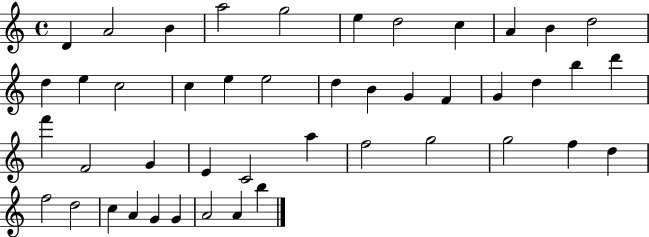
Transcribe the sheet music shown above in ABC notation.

X:1
T:
M:C
L:1/8
K:C
D2 A4 B2 | a4 g4 | e2 d4 c2 | A2 B2 d4 |
d2 e2 c4 | c2 e2 e4 | d2 B2 G2 F2 | G2 d2 b2 d'2 |
f'2 F4 G2 | E2 C4 a2 | f4 g4 | g4 f2 d2 |
f4 d4 | c2 A2 G2 G2 | A4 A2 b2 |]